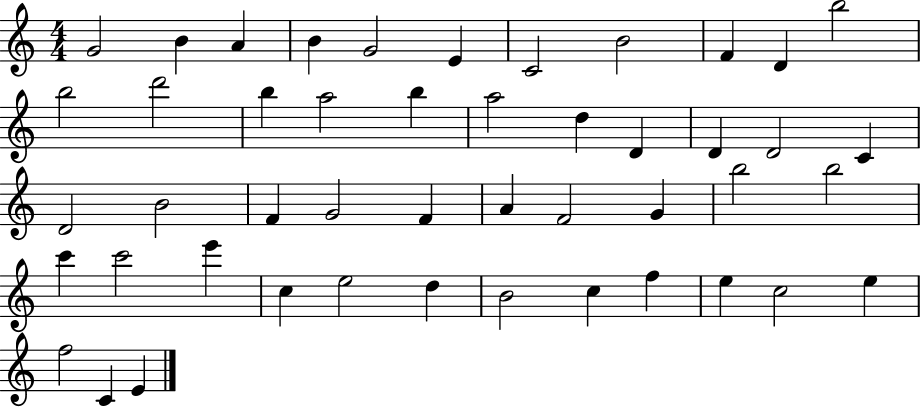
G4/h B4/q A4/q B4/q G4/h E4/q C4/h B4/h F4/q D4/q B5/h B5/h D6/h B5/q A5/h B5/q A5/h D5/q D4/q D4/q D4/h C4/q D4/h B4/h F4/q G4/h F4/q A4/q F4/h G4/q B5/h B5/h C6/q C6/h E6/q C5/q E5/h D5/q B4/h C5/q F5/q E5/q C5/h E5/q F5/h C4/q E4/q